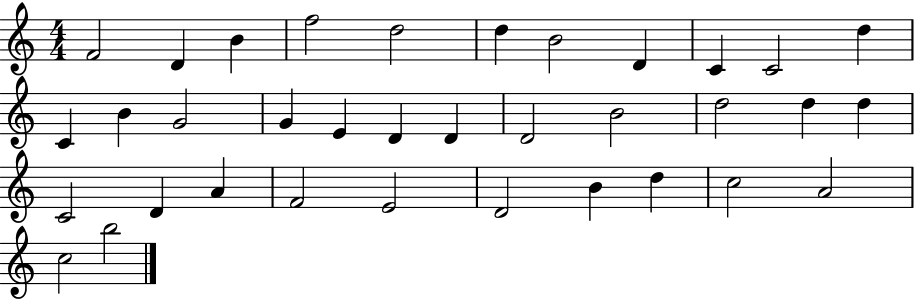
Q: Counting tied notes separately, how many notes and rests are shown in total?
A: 35